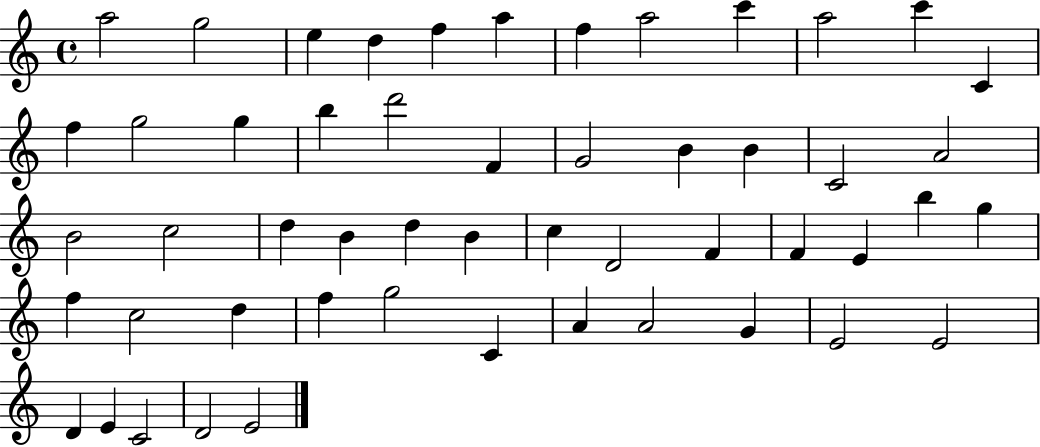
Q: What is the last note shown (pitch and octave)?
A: E4